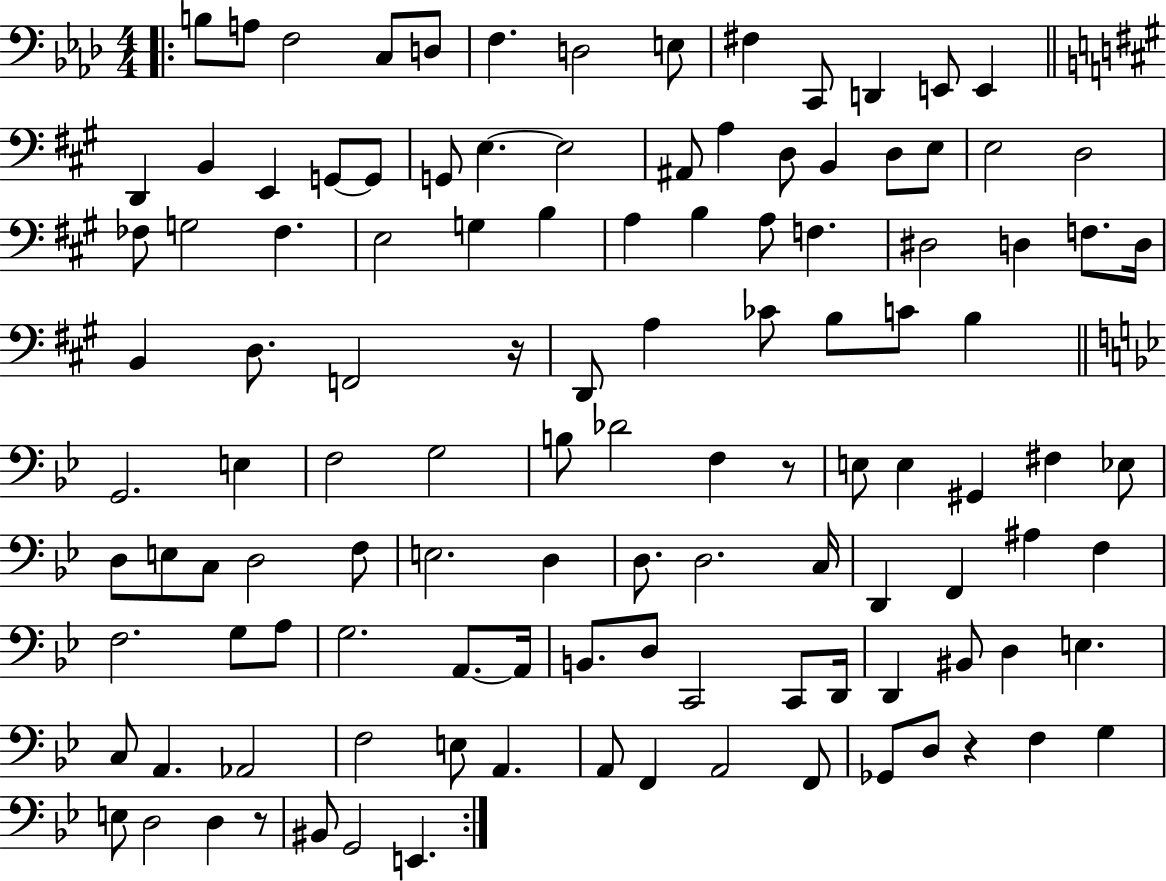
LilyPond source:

{
  \clef bass
  \numericTimeSignature
  \time 4/4
  \key aes \major
  \repeat volta 2 { \bar ".|:" b8 a8 f2 c8 d8 | f4. d2 e8 | fis4 c,8 d,4 e,8 e,4 | \bar "||" \break \key a \major d,4 b,4 e,4 g,8~ g,8 | g,8 e4.~ e2 | ais,8 a4 d8 b,4 d8 e8 | e2 d2 | \break fes8 g2 fes4. | e2 g4 b4 | a4 b4 a8 f4. | dis2 d4 f8. d16 | \break b,4 d8. f,2 r16 | d,8 a4 ces'8 b8 c'8 b4 | \bar "||" \break \key bes \major g,2. e4 | f2 g2 | b8 des'2 f4 r8 | e8 e4 gis,4 fis4 ees8 | \break d8 e8 c8 d2 f8 | e2. d4 | d8. d2. c16 | d,4 f,4 ais4 f4 | \break f2. g8 a8 | g2. a,8.~ a,16 | b,8. d8 c,2 c,8 d,16 | d,4 bis,8 d4 e4. | \break c8 a,4. aes,2 | f2 e8 a,4. | a,8 f,4 a,2 f,8 | ges,8 d8 r4 f4 g4 | \break e8 d2 d4 r8 | bis,8 g,2 e,4. | }
}